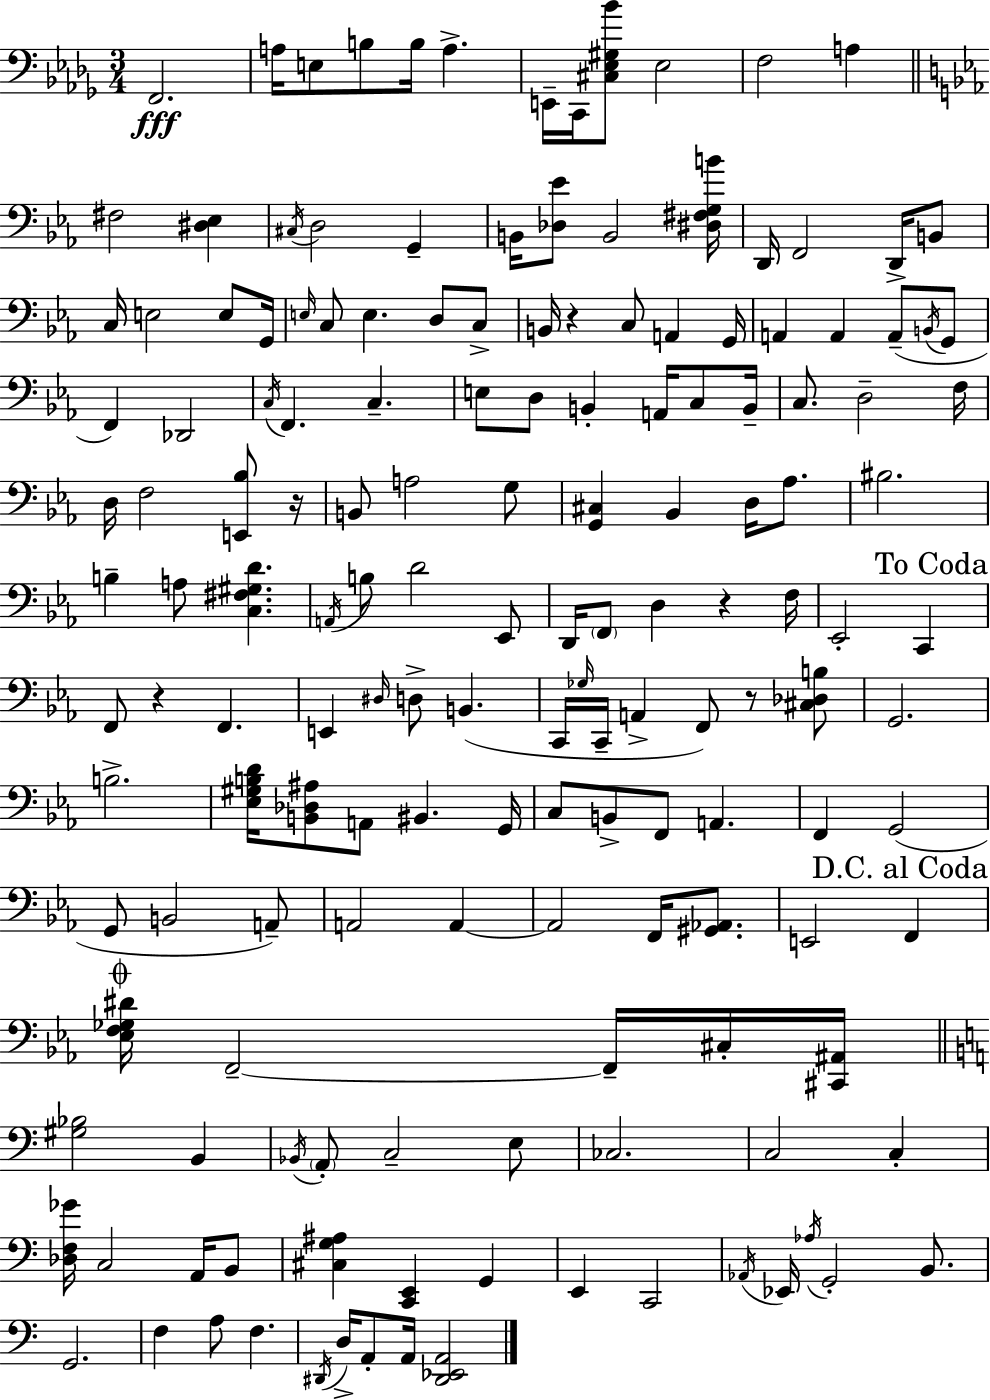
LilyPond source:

{
  \clef bass
  \numericTimeSignature
  \time 3/4
  \key bes \minor
  f,2.\fff | a16 e8 b8 b16 a4.-> | e,16-- c,16 <cis ees gis bes'>8 ees2 | f2 a4 | \break \bar "||" \break \key ees \major fis2 <dis ees>4 | \acciaccatura { cis16 } d2 g,4-- | b,16 <des ees'>8 b,2 <dis fis g b'>16 | d,16 f,2 d,16-> b,8 | \break c16 e2 e8 g,16 | \grace { e16 } c8 e4. d8 c8-> | b,16 r4 c8 a,4 g,16 | a,4 a,4 a,8--( \acciaccatura { b,16 } g,8 | \break f,4) des,2 | \acciaccatura { c16 } f,4. c4.-- | e8 d8 b,4-. a,16 c8 b,16-- | c8. d2-- f16 | \break d16 f2 <e, bes>8 r16 | b,8 a2 g8 | <g, cis>4 bes,4 d16 aes8. | bis2. | \break b4-- a8 <c fis gis d'>4. | \acciaccatura { a,16 } b8 d'2 ees,8 | d,16 \parenthesize f,8 d4 r4 f16 | ees,2-. c,4 | \break \once \override Score.RehearsalMark.break-visibility = #begin-of-line-invisible \once \override Score.RehearsalMark.self-alignment-X = #RIGHT \mark "To Coda" f,8 r4 f,4. | e,4 \grace { dis16 } d8-> b,4.( | c,16 \grace { ges16 } c,16-- a,4-> f,8) r8 <cis des b>8 | g,2. | \break b2.-> | <ees gis b d'>16 <b, des ais>8 a,8 bis,4. g,16 | c8 b,8-> f,8 a,4. | f,4 g,2( | \break g,8 b,2 a,8--) | a,2 a,4~ | a,2 f,16 <gis, aes,>8. | e,2 f,4 | \break \once \override Score.RehearsalMark.break-visibility = #begin-of-line-invisible \once \override Score.RehearsalMark.self-alignment-X = #RIGHT \mark "D.C. al Coda" <>^\markup { \musicglyph "scripts.coda" } <ees f ges dis'>16 f,2--~ f,16-- cis16-. <cis, ais,>16 | \bar "||" \break \key c \major <gis bes>2 b,4 | \acciaccatura { bes,16 } \parenthesize a,8-. c2-- e8 | ces2. | c2 c4-. | \break <des f ges'>16 c2 a,16 b,8 | <cis g ais>4 <c, e,>4 g,4 | e,4 c,2 | \acciaccatura { aes,16 } ees,16 \acciaccatura { aes16 } g,2-. b,8. | \break g,2. | f4 a8 f4. | \acciaccatura { dis,16 } d16-> a,8-. a,16 <dis, ees, a,>2 | \bar "|."
}